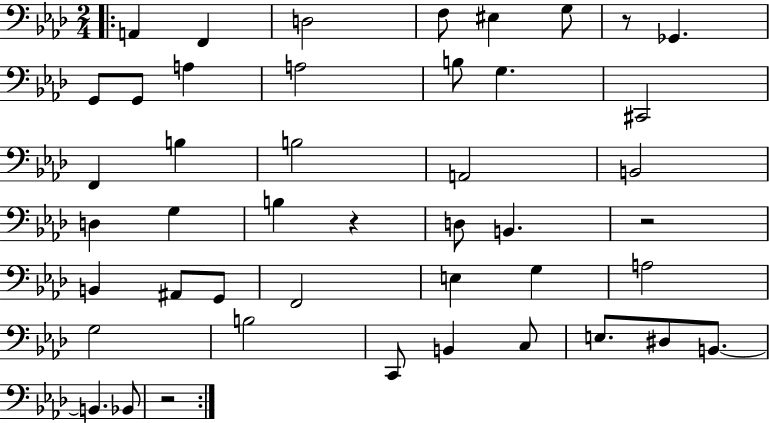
{
  \clef bass
  \numericTimeSignature
  \time 2/4
  \key aes \major
  \repeat volta 2 { \bar ".|:" a,4 f,4 | d2 | f8 eis4 g8 | r8 ges,4. | \break g,8 g,8 a4 | a2 | b8 g4. | cis,2 | \break f,4 b4 | b2 | a,2 | b,2 | \break d4 g4 | b4 r4 | d8 b,4. | r2 | \break b,4 ais,8 g,8 | f,2 | e4 g4 | a2 | \break g2 | b2 | c,8 b,4 c8 | e8. dis8 b,8.~ | \break b,4. bes,8 | r2 | }
}